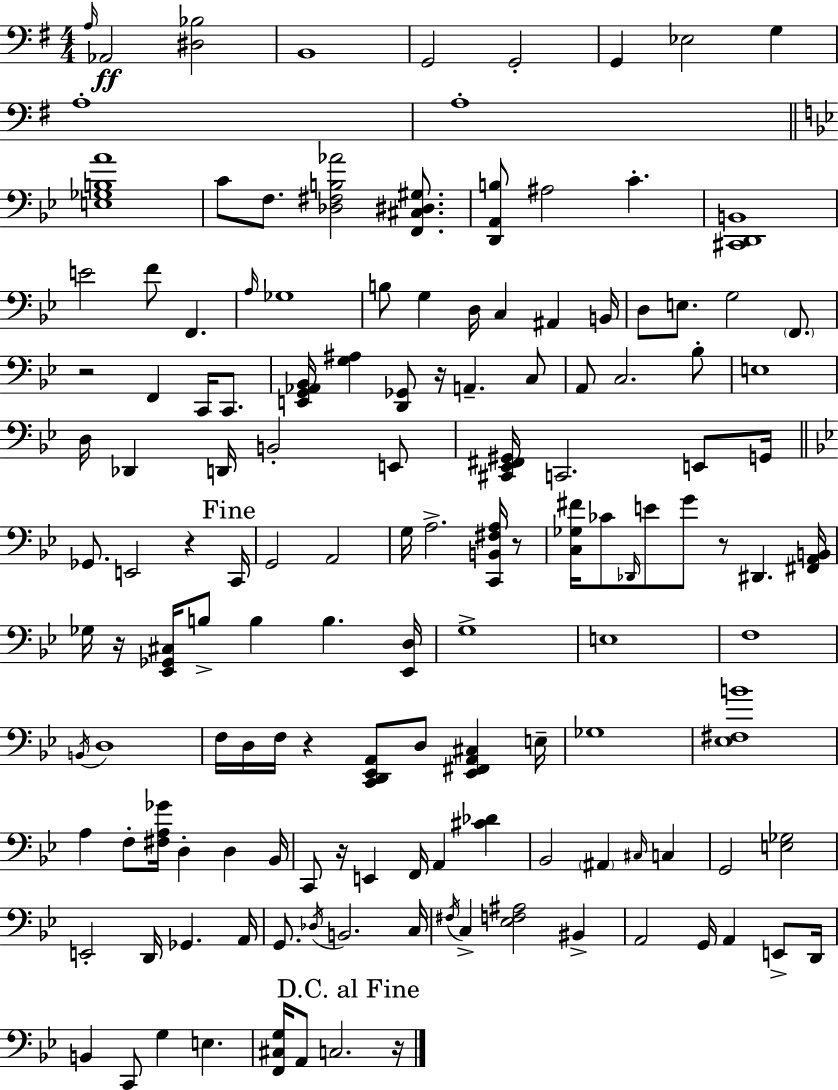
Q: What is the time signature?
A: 4/4